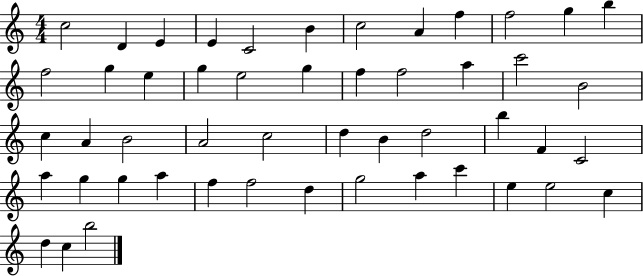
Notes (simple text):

C5/h D4/q E4/q E4/q C4/h B4/q C5/h A4/q F5/q F5/h G5/q B5/q F5/h G5/q E5/q G5/q E5/h G5/q F5/q F5/h A5/q C6/h B4/h C5/q A4/q B4/h A4/h C5/h D5/q B4/q D5/h B5/q F4/q C4/h A5/q G5/q G5/q A5/q F5/q F5/h D5/q G5/h A5/q C6/q E5/q E5/h C5/q D5/q C5/q B5/h